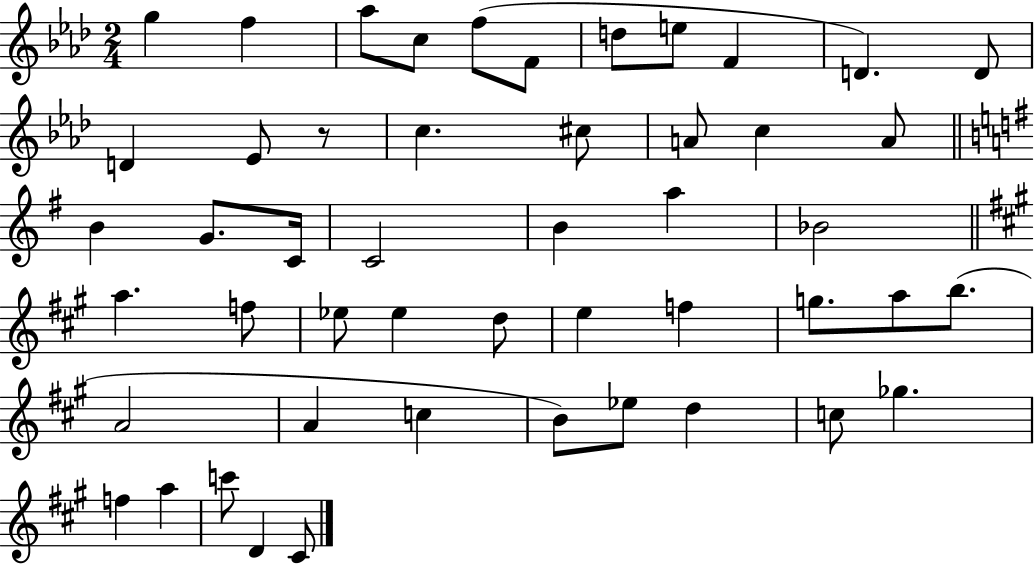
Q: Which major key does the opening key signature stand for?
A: Ab major